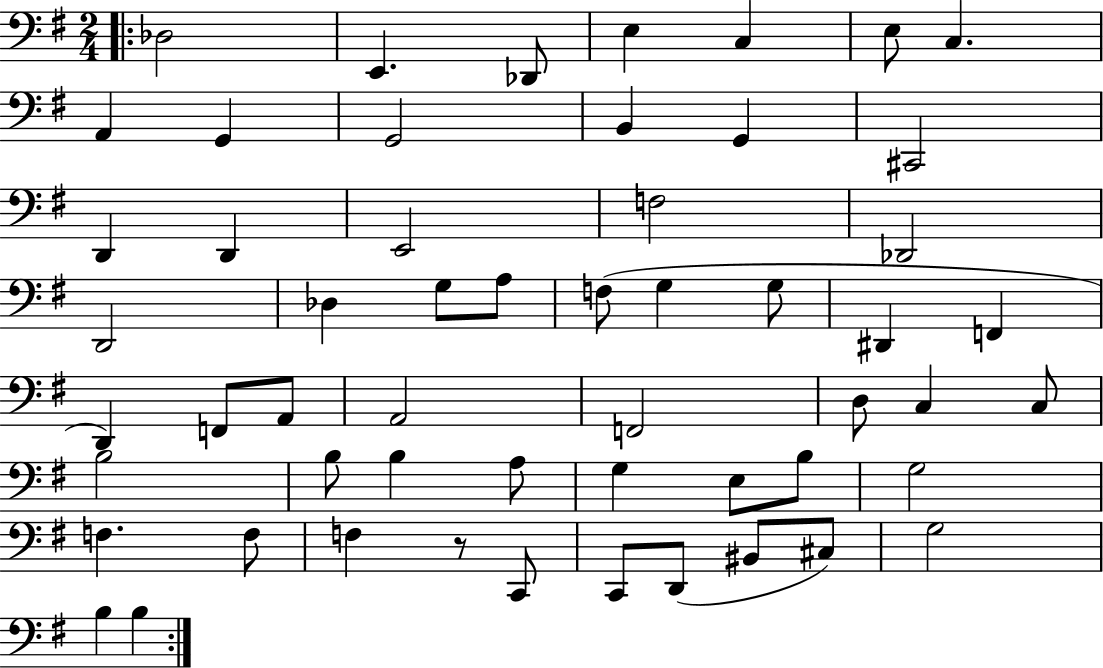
{
  \clef bass
  \numericTimeSignature
  \time 2/4
  \key g \major
  \repeat volta 2 { \bar ".|:" des2 | e,4. des,8 | e4 c4 | e8 c4. | \break a,4 g,4 | g,2 | b,4 g,4 | cis,2 | \break d,4 d,4 | e,2 | f2 | des,2 | \break d,2 | des4 g8 a8 | f8( g4 g8 | dis,4 f,4 | \break d,4) f,8 a,8 | a,2 | f,2 | d8 c4 c8 | \break b2 | b8 b4 a8 | g4 e8 b8 | g2 | \break f4. f8 | f4 r8 c,8 | c,8 d,8( bis,8 cis8) | g2 | \break b4 b4 | }
}